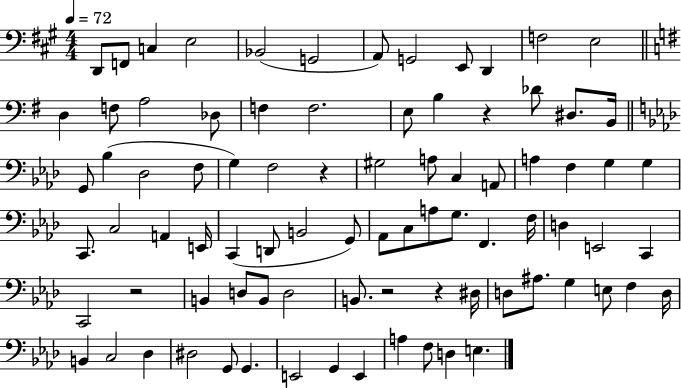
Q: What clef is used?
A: bass